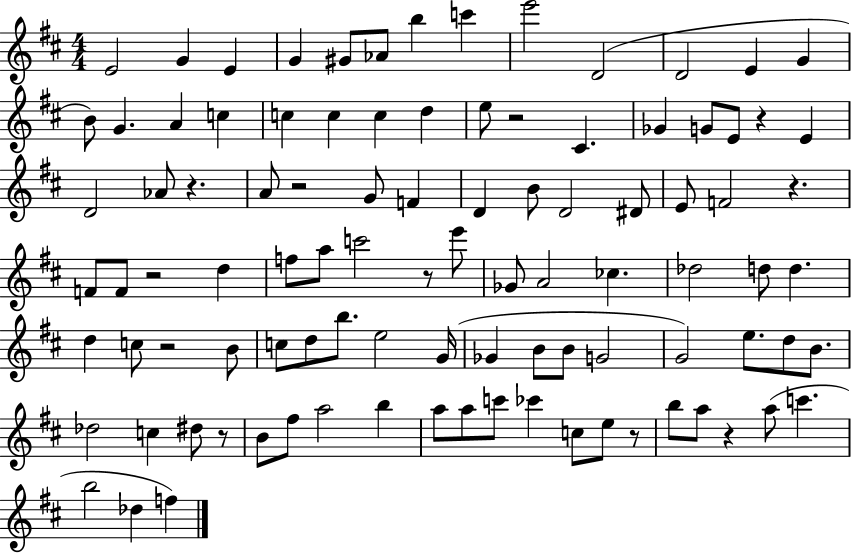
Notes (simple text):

E4/h G4/q E4/q G4/q G#4/e Ab4/e B5/q C6/q E6/h D4/h D4/h E4/q G4/q B4/e G4/q. A4/q C5/q C5/q C5/q C5/q D5/q E5/e R/h C#4/q. Gb4/q G4/e E4/e R/q E4/q D4/h Ab4/e R/q. A4/e R/h G4/e F4/q D4/q B4/e D4/h D#4/e E4/e F4/h R/q. F4/e F4/e R/h D5/q F5/e A5/e C6/h R/e E6/e Gb4/e A4/h Cb5/q. Db5/h D5/e D5/q. D5/q C5/e R/h B4/e C5/e D5/e B5/e. E5/h G4/s Gb4/q B4/e B4/e G4/h G4/h E5/e. D5/e B4/e. Db5/h C5/q D#5/e R/e B4/e F#5/e A5/h B5/q A5/e A5/e C6/e Cb6/q C5/e E5/e R/e B5/e A5/e R/q A5/e C6/q. B5/h Db5/q F5/q